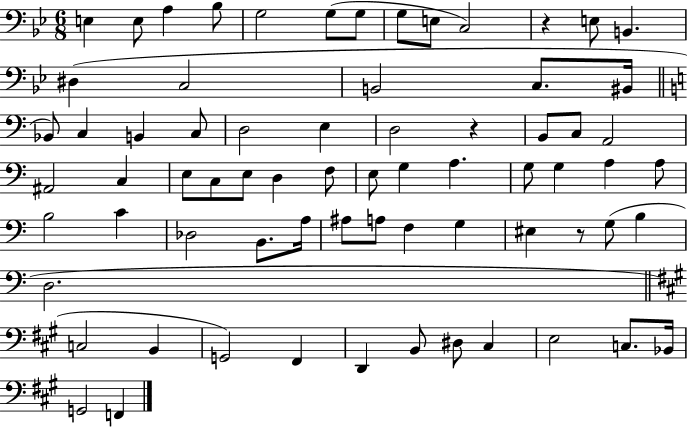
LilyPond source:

{
  \clef bass
  \numericTimeSignature
  \time 6/8
  \key bes \major
  e4 e8 a4 bes8 | g2 g8( g8 | g8 e8 c2) | r4 e8 b,4. | \break dis4( c2 | b,2 c8. bis,16 | \bar "||" \break \key c \major bes,8) c4 b,4 c8 | d2 e4 | d2 r4 | b,8 c8 a,2 | \break ais,2 c4 | e8 c8 e8 d4 f8 | e8 g4 a4. | g8 g4 a4 a8 | \break b2 c'4 | des2 b,8. a16 | ais8 a8 f4 g4 | eis4 r8 g8( b4 | \break d2. | \bar "||" \break \key a \major c2 b,4 | g,2) fis,4 | d,4 b,8 dis8 cis4 | e2 c8. bes,16 | \break g,2 f,4 | \bar "|."
}